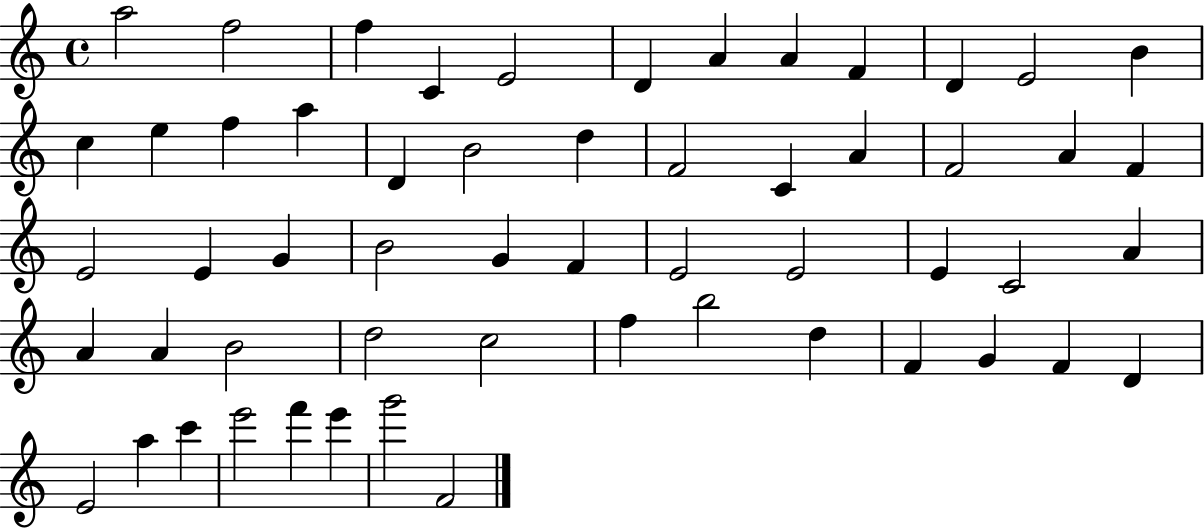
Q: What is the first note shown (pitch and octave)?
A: A5